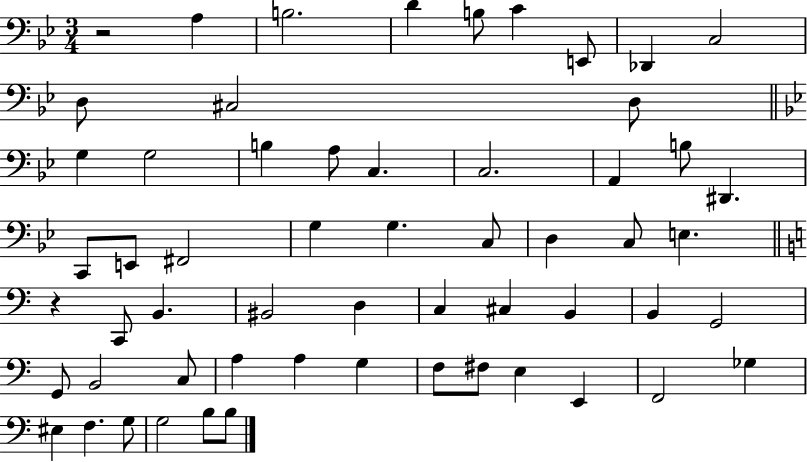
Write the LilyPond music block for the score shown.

{
  \clef bass
  \numericTimeSignature
  \time 3/4
  \key bes \major
  r2 a4 | b2. | d'4 b8 c'4 e,8 | des,4 c2 | \break d8 cis2 d8 | \bar "||" \break \key g \minor g4 g2 | b4 a8 c4. | c2. | a,4 b8 dis,4. | \break c,8 e,8 fis,2 | g4 g4. c8 | d4 c8 e4. | \bar "||" \break \key c \major r4 c,8 b,4. | bis,2 d4 | c4 cis4 b,4 | b,4 g,2 | \break g,8 b,2 c8 | a4 a4 g4 | f8 fis8 e4 e,4 | f,2 ges4 | \break eis4 f4. g8 | g2 b8 b8 | \bar "|."
}